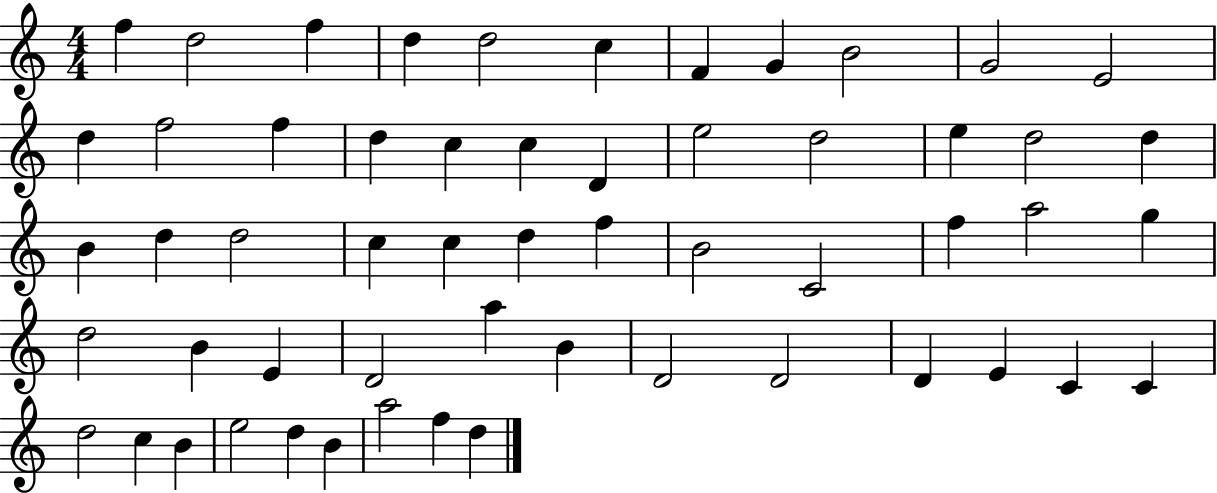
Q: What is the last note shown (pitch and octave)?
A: D5